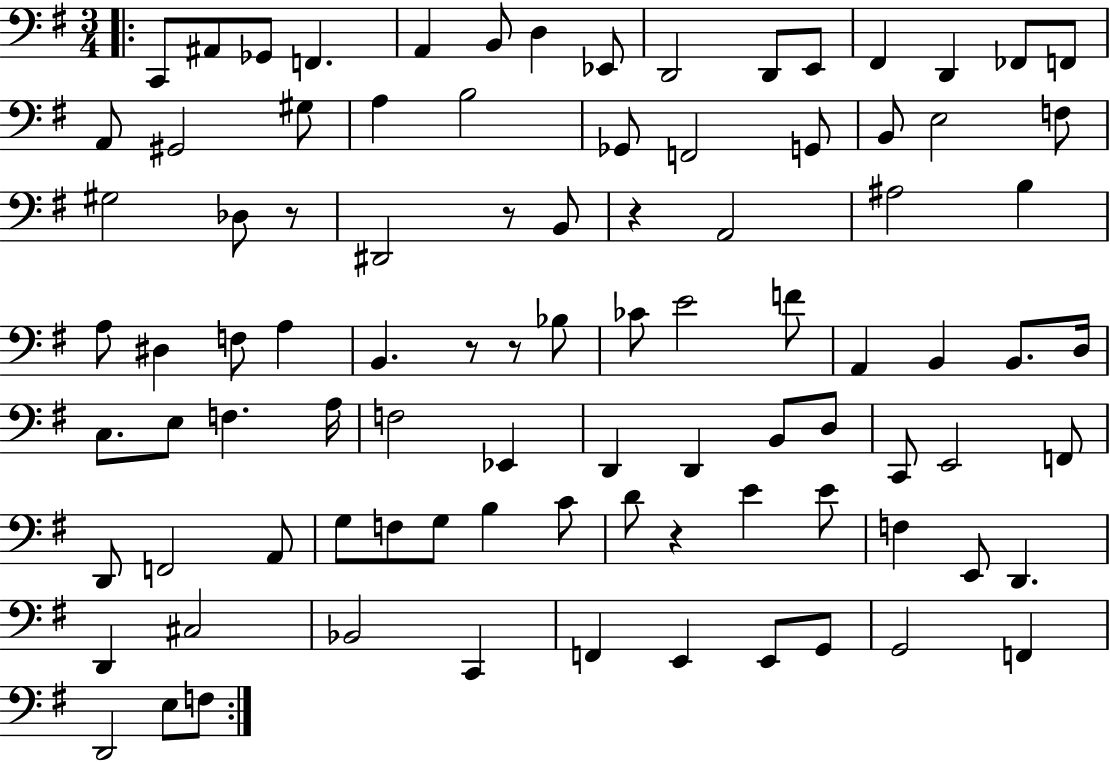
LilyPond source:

{
  \clef bass
  \numericTimeSignature
  \time 3/4
  \key g \major
  \repeat volta 2 { \bar ".|:" c,8 ais,8 ges,8 f,4. | a,4 b,8 d4 ees,8 | d,2 d,8 e,8 | fis,4 d,4 fes,8 f,8 | \break a,8 gis,2 gis8 | a4 b2 | ges,8 f,2 g,8 | b,8 e2 f8 | \break gis2 des8 r8 | dis,2 r8 b,8 | r4 a,2 | ais2 b4 | \break a8 dis4 f8 a4 | b,4. r8 r8 bes8 | ces'8 e'2 f'8 | a,4 b,4 b,8. d16 | \break c8. e8 f4. a16 | f2 ees,4 | d,4 d,4 b,8 d8 | c,8 e,2 f,8 | \break d,8 f,2 a,8 | g8 f8 g8 b4 c'8 | d'8 r4 e'4 e'8 | f4 e,8 d,4. | \break d,4 cis2 | bes,2 c,4 | f,4 e,4 e,8 g,8 | g,2 f,4 | \break d,2 e8 f8 | }
}